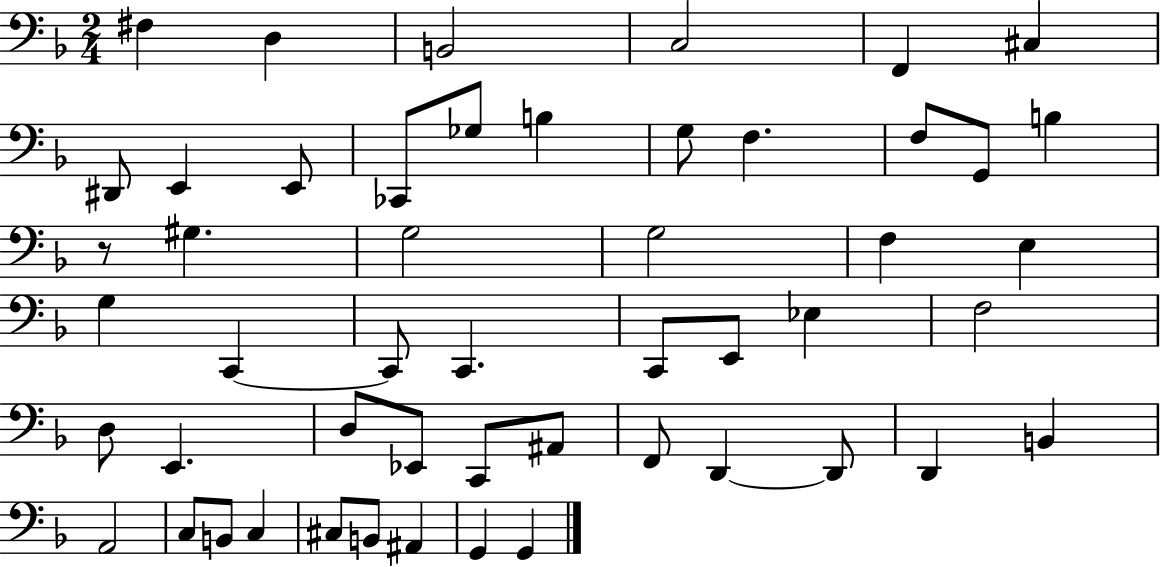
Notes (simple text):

F#3/q D3/q B2/h C3/h F2/q C#3/q D#2/e E2/q E2/e Cb2/e Gb3/e B3/q G3/e F3/q. F3/e G2/e B3/q R/e G#3/q. G3/h G3/h F3/q E3/q G3/q C2/q C2/e C2/q. C2/e E2/e Eb3/q F3/h D3/e E2/q. D3/e Eb2/e C2/e A#2/e F2/e D2/q D2/e D2/q B2/q A2/h C3/e B2/e C3/q C#3/e B2/e A#2/q G2/q G2/q